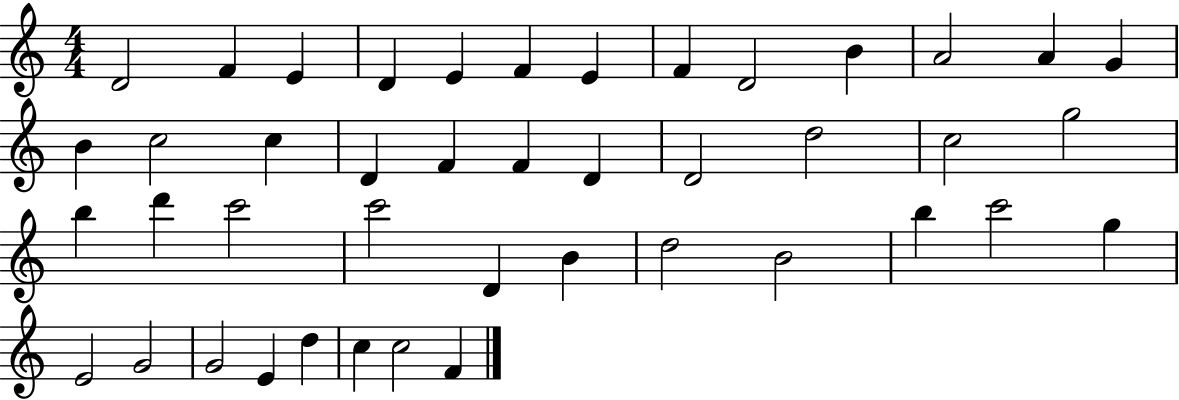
D4/h F4/q E4/q D4/q E4/q F4/q E4/q F4/q D4/h B4/q A4/h A4/q G4/q B4/q C5/h C5/q D4/q F4/q F4/q D4/q D4/h D5/h C5/h G5/h B5/q D6/q C6/h C6/h D4/q B4/q D5/h B4/h B5/q C6/h G5/q E4/h G4/h G4/h E4/q D5/q C5/q C5/h F4/q